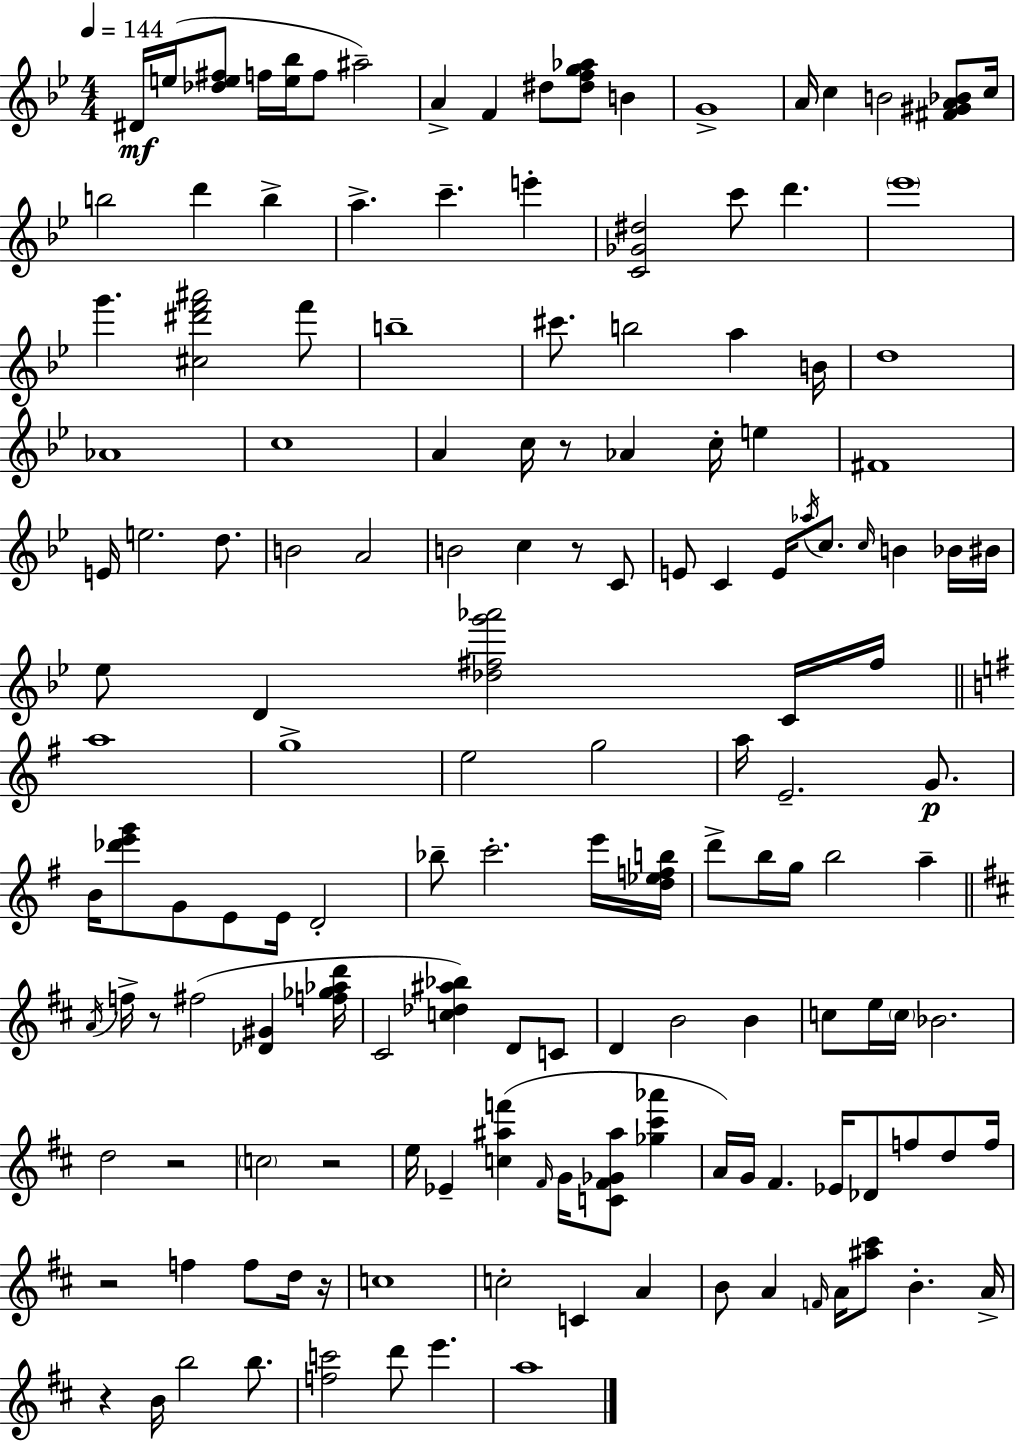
X:1
T:
M:4/4
L:1/8
Q:1/4=144
K:Gm
!mf!^D/2 (=e/2 [_d=e^f] =f/2 [=eb]/2 =f !tenuto!^a4) | !accent!A2 F2 ^d [^dfg_a] =B2 | !accent!G8 | A/2 c2 =B4 [^F^GA_B] c/2 |
=b4 d'2 !accent!=b2 | !accent!a3 !tenuto!c'3 .=e'2 | [C_G^d]4 c' =d'3 | e'8 |
g'3 [^c^d'f'^a']4 f' | !tenuto!=b8 | ^c'3/2 =b4 a2 =B/2 | d8 |
_A8 | c8 | A2 c/2 z _A2 .c/2 =e2 | ^F8 |
=E/2 =e6 d3/2 | =B4 A4 | =B4 c2 z C | =E C2 =E/2 {/_a/2} c3/2 {c/2} =B2 _B/2 ^B/2 |
e D2 [_d^fg'_a']4 C/2 ^f/2 ||
K:G
a8 | !accent!g8 | e4 g4 | a/2 !tenuto!E6 !p!G3/2 |
B/2 [_d'e'g'] G E E/2 .=D4 | !tenuto!_b .c'6 e'/2 [d_e=f=b]/2 | !accent!d' b/2 g/2 b4 !tenuto!a2 ||
K:D
{/A/2} !accent!=f/2 z (^f4 [_D^G]2 [=f_g_a=d']/2 | C4 [=c_d^a_b]2) =D =C | D2 B4 B2 | =c e/2 =c/2 _B6 |
d4 z4 | =c4 z4 | e/2 !tenuto!_E2 ([=c^a=f']2 {^F/2} G/2 [=C^F_G^a] [_g^c'_a']2 | A/2) G/2 F3 _E/2 _D =f =d =f/2 |
z4 =f2 =f d/2 z/2 | =c8 | .=c4 =C2 A2 | B A2 {=F/2} A/2 [^ac'] .B3 !accent!=A/2 |
z2 B/2 b4 b3/2 | [=f=c']4 d' e'3 | a8 |]